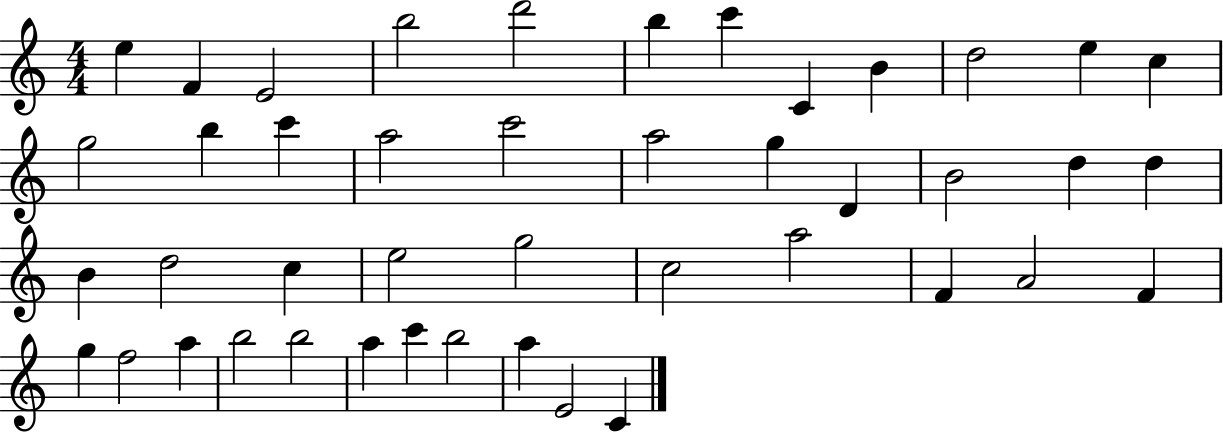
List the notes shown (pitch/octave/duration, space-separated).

E5/q F4/q E4/h B5/h D6/h B5/q C6/q C4/q B4/q D5/h E5/q C5/q G5/h B5/q C6/q A5/h C6/h A5/h G5/q D4/q B4/h D5/q D5/q B4/q D5/h C5/q E5/h G5/h C5/h A5/h F4/q A4/h F4/q G5/q F5/h A5/q B5/h B5/h A5/q C6/q B5/h A5/q E4/h C4/q